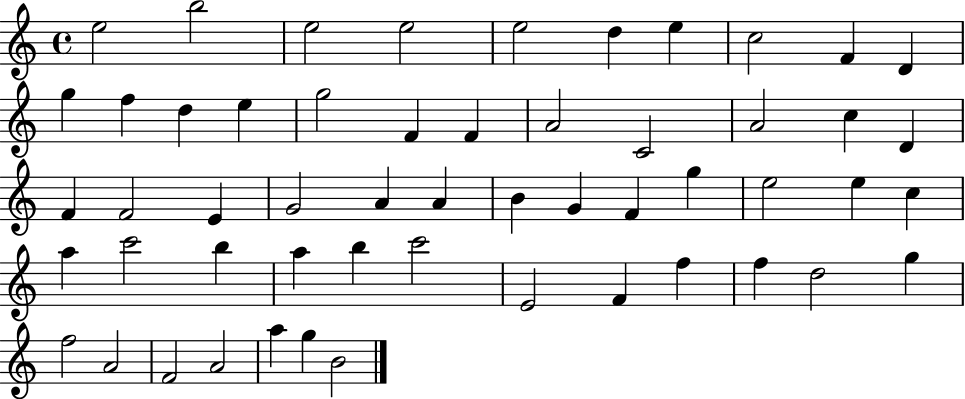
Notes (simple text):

E5/h B5/h E5/h E5/h E5/h D5/q E5/q C5/h F4/q D4/q G5/q F5/q D5/q E5/q G5/h F4/q F4/q A4/h C4/h A4/h C5/q D4/q F4/q F4/h E4/q G4/h A4/q A4/q B4/q G4/q F4/q G5/q E5/h E5/q C5/q A5/q C6/h B5/q A5/q B5/q C6/h E4/h F4/q F5/q F5/q D5/h G5/q F5/h A4/h F4/h A4/h A5/q G5/q B4/h